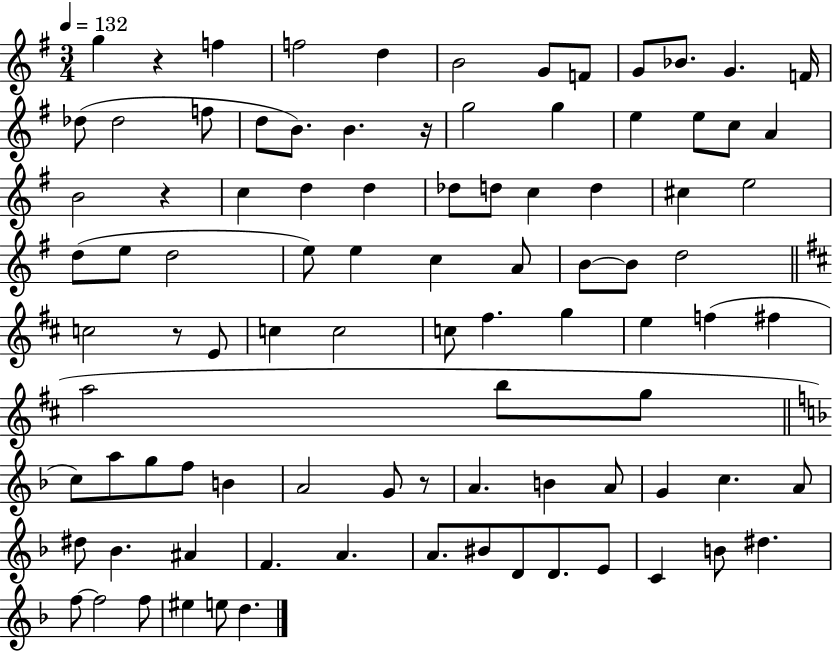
X:1
T:
M:3/4
L:1/8
Q:1/4=132
K:G
g2 z2 =f2 | =f4 d2 | B4 G =F | G _B3/2 G3 =F/2 |
(_d _d4 =f | d B3/2) B3 z/2 | g4 g2 | e2 e c A2 |
B4 z2 | c2 d2 d2 | _d =d c2 =d2 | ^c2 e4 |
(d e d4 | e) e2 c2 A | B- B d4 ||
K:Bm
=c4 z E | =c2 =c4 | =c f3 g2 | e2 (=f2 ^f2 |
a4 b g ||
K:F
c) a g f =B2 | A4 G z | A3 =B2 A | G2 c3 A |
^d B3 ^A2 | F3 A3 | A3/2 ^B D D3/2 E | C2 =B ^d3 |
f- f4 f | ^e2 =e d3 |]